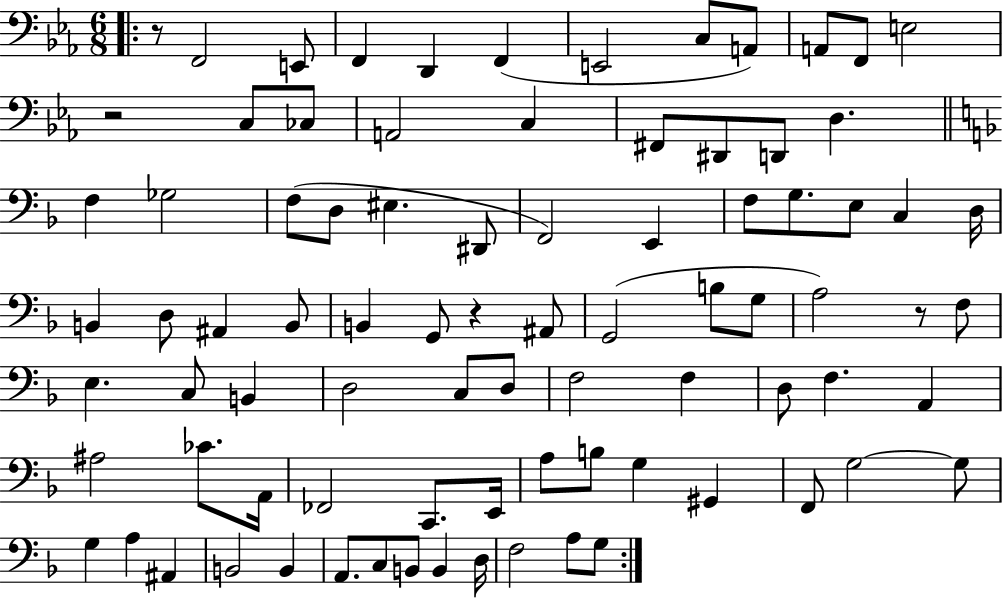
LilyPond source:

{
  \clef bass
  \numericTimeSignature
  \time 6/8
  \key ees \major
  \repeat volta 2 { \bar ".|:" r8 f,2 e,8 | f,4 d,4 f,4( | e,2 c8 a,8) | a,8 f,8 e2 | \break r2 c8 ces8 | a,2 c4 | fis,8 dis,8 d,8 d4. | \bar "||" \break \key f \major f4 ges2 | f8( d8 eis4. dis,8 | f,2) e,4 | f8 g8. e8 c4 d16 | \break b,4 d8 ais,4 b,8 | b,4 g,8 r4 ais,8 | g,2( b8 g8 | a2) r8 f8 | \break e4. c8 b,4 | d2 c8 d8 | f2 f4 | d8 f4. a,4 | \break ais2 ces'8. a,16 | fes,2 c,8. e,16 | a8 b8 g4 gis,4 | f,8 g2~ g8 | \break g4 a4 ais,4 | b,2 b,4 | a,8. c8 b,8 b,4 d16 | f2 a8 g8 | \break }
}